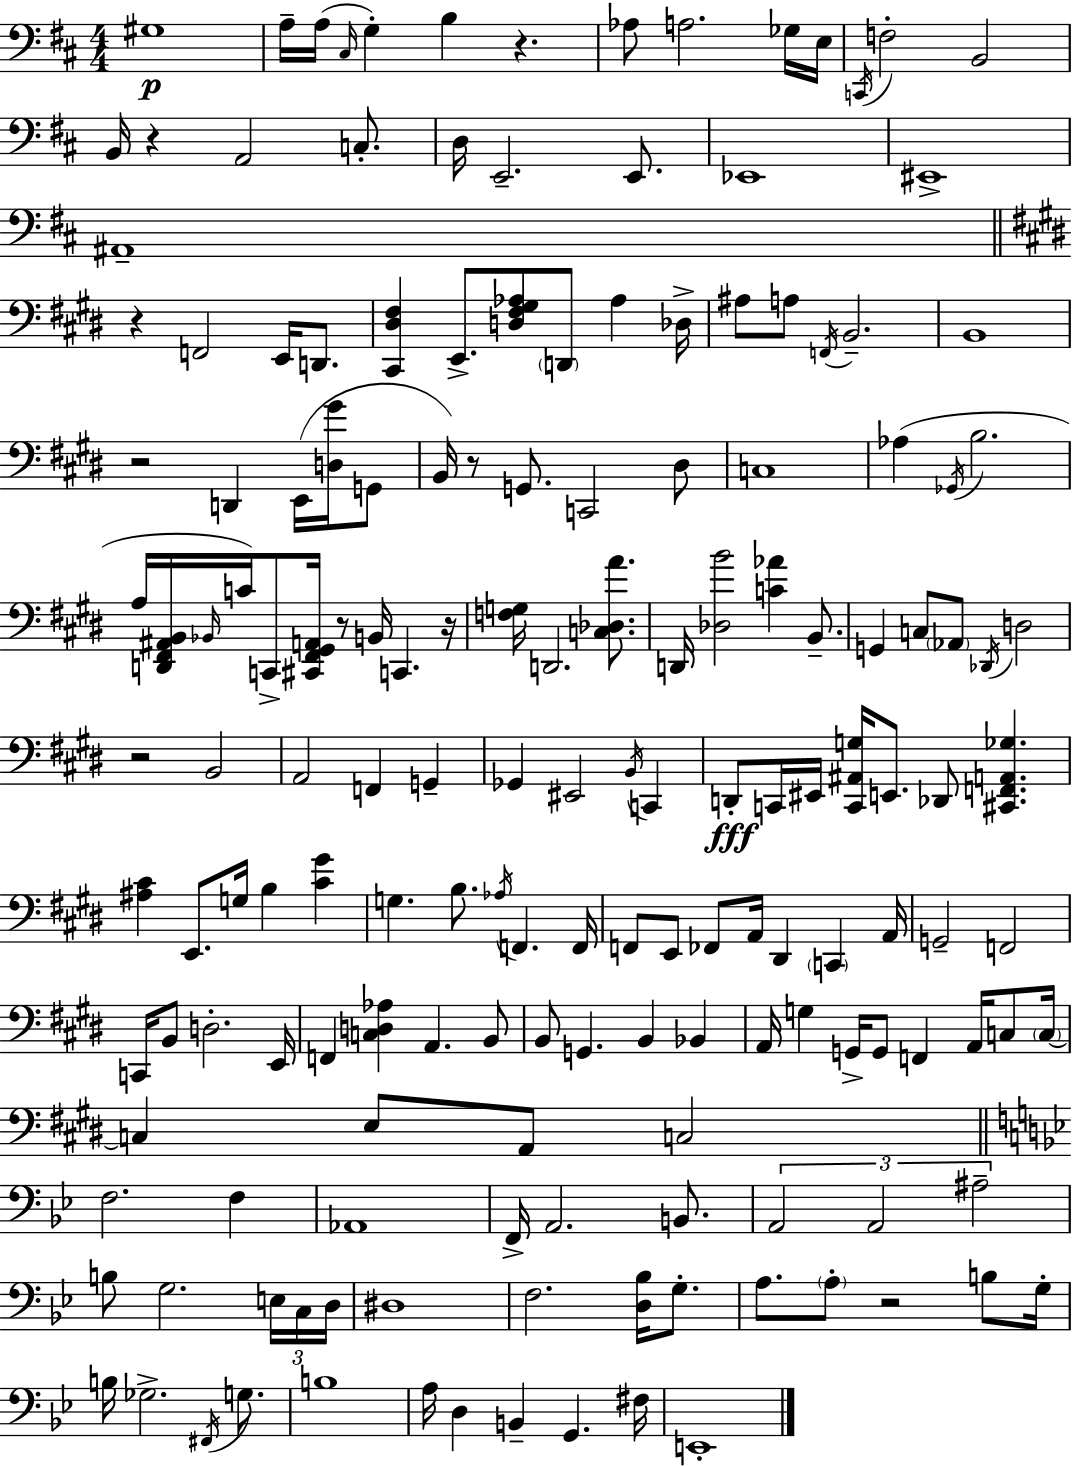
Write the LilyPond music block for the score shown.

{
  \clef bass
  \numericTimeSignature
  \time 4/4
  \key d \major
  gis1\p | a16-- a16( \grace { cis16 } g4-.) b4 r4. | aes8 a2. ges16 e16 | \acciaccatura { c,16 } f2-. b,2 | \break b,16 r4 a,2 c8.-. | d16 e,2.-- e,8. | ees,1 | eis,1-> | \break ais,1-- | \bar "||" \break \key e \major r4 f,2 e,16 d,8. | <cis, dis fis>4 e,8.-> <d fis gis aes>8 \parenthesize d,8 aes4 des16-> | ais8 a8 \acciaccatura { f,16 } b,2.-- | b,1 | \break r2 d,4 e,16( <d gis'>16 g,8 | b,16) r8 g,8. c,2 dis8 | c1 | aes4( \acciaccatura { ges,16 } b2. | \break a16 <d, fis, ais, b,>16 \grace { bes,16 }) c'16 c,8-> <cis, fis, gis, a,>16 r8 b,16 c,4. r16 | <f g>16 d,2. <c des a'>8. | d,16 <des b'>2 <c' aes'>4 b,8.-- | g,4 c8 \parenthesize aes,8 \acciaccatura { des,16 } d2 | \break r2 b,2 | a,2 f,4 g,4-- | ges,4 eis,2 \acciaccatura { b,16 } c,4 | d,8-.\fff c,16 eis,16 <c, ais, g>16 e,8. des,8 <cis, f, a, ges>4. | \break <ais cis'>4 e,8. g16 b4 <cis' gis'>4 | g4. b8. \acciaccatura { aes16 } f,4. f,16 | f,8 e,8 fes,8 a,16 dis,4 \parenthesize c,4 a,16 | g,2-- f,2 | \break c,16 b,8 d2.-. e,16 | f,4 <c d aes>4 a,4. b,8 | b,8 g,4. b,4 bes,4 | a,16 g4 g,16-> g,8 f,4 a,16 c8 \parenthesize c16~ | \break c4 e8 a,8 c2 | \bar "||" \break \key bes \major f2. f4 | aes,1 | f,16-> a,2. b,8. | \tuplet 3/2 { a,2 a,2 ais2-- } | \break b8 g2. \tuplet 3/2 { e16 c16 d16 } | dis1 | f2. <d bes>16 g8.-. | a8. \parenthesize a8-. r2 b8 g16-. | \break b16 ges2.-> \acciaccatura { fis,16 } g8. | b1 | a16 d4 b,4-- g,4. fis16 | e,1-. | \break \bar "|."
}